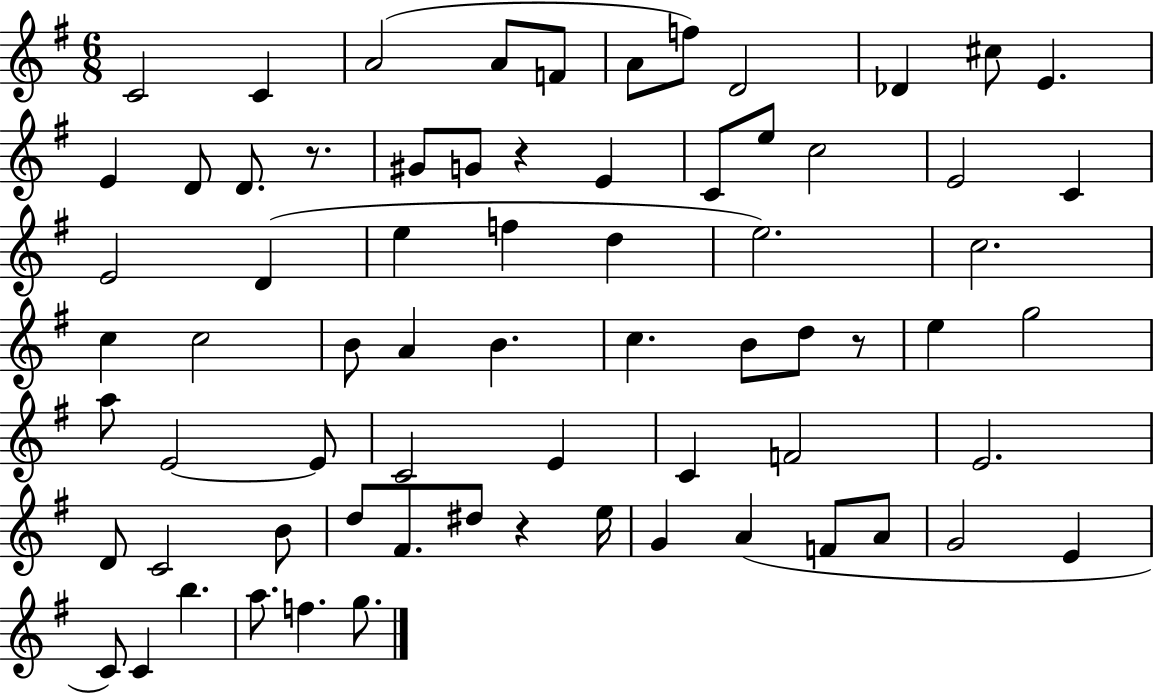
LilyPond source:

{
  \clef treble
  \numericTimeSignature
  \time 6/8
  \key g \major
  c'2 c'4 | a'2( a'8 f'8 | a'8 f''8) d'2 | des'4 cis''8 e'4. | \break e'4 d'8 d'8. r8. | gis'8 g'8 r4 e'4 | c'8 e''8 c''2 | e'2 c'4 | \break e'2 d'4( | e''4 f''4 d''4 | e''2.) | c''2. | \break c''4 c''2 | b'8 a'4 b'4. | c''4. b'8 d''8 r8 | e''4 g''2 | \break a''8 e'2~ e'8 | c'2 e'4 | c'4 f'2 | e'2. | \break d'8 c'2 b'8 | d''8 fis'8. dis''8 r4 e''16 | g'4 a'4( f'8 a'8 | g'2 e'4 | \break c'8) c'4 b''4. | a''8. f''4. g''8. | \bar "|."
}